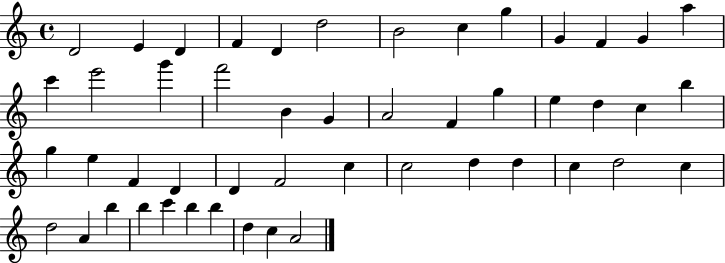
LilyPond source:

{
  \clef treble
  \time 4/4
  \defaultTimeSignature
  \key c \major
  d'2 e'4 d'4 | f'4 d'4 d''2 | b'2 c''4 g''4 | g'4 f'4 g'4 a''4 | \break c'''4 e'''2 g'''4 | f'''2 b'4 g'4 | a'2 f'4 g''4 | e''4 d''4 c''4 b''4 | \break g''4 e''4 f'4 d'4 | d'4 f'2 c''4 | c''2 d''4 d''4 | c''4 d''2 c''4 | \break d''2 a'4 b''4 | b''4 c'''4 b''4 b''4 | d''4 c''4 a'2 | \bar "|."
}